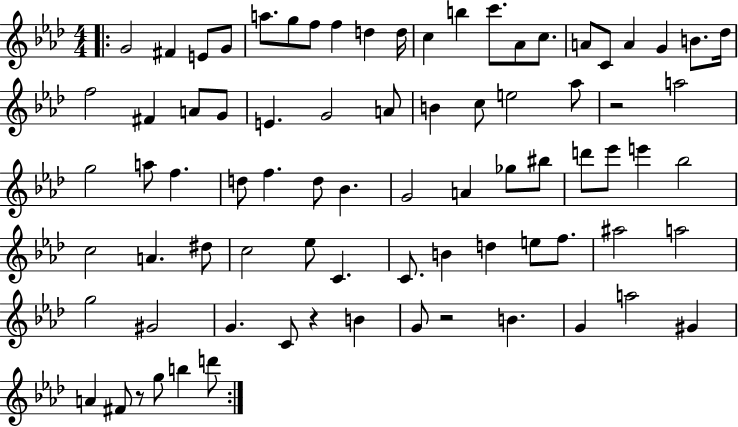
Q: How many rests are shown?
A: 4